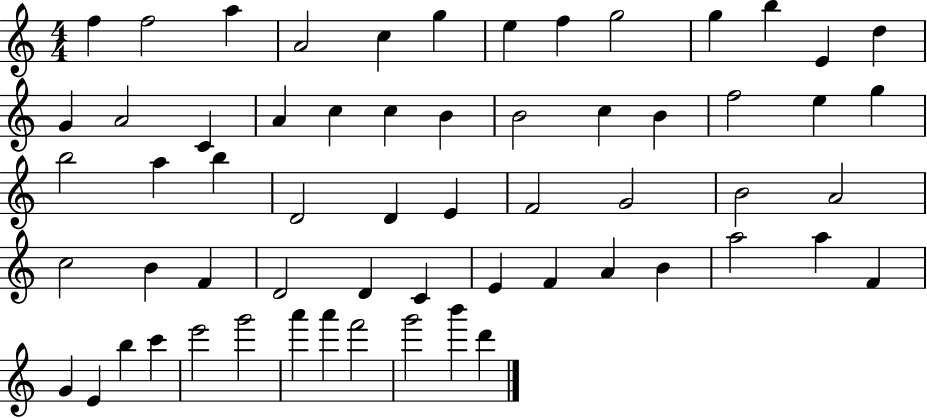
X:1
T:
M:4/4
L:1/8
K:C
f2 f4 a2 | A4 c2 g2 | e2 f2 g4 | g2 b2 E2 d2 |
G2 A4 C2 | A2 c2 c2 B2 | B4 c2 B2 | f4 e2 g2 |
b4 a2 b2 | D4 D2 E2 | F4 G4 | B4 A4 |
c4 B2 F2 | D4 D2 C2 | E2 F2 A2 B2 | a4 a2 F2 |
G2 E2 b2 c'2 | e'4 g'4 | a'2 a'2 f'4 | g'4 b'2 d'2 |]